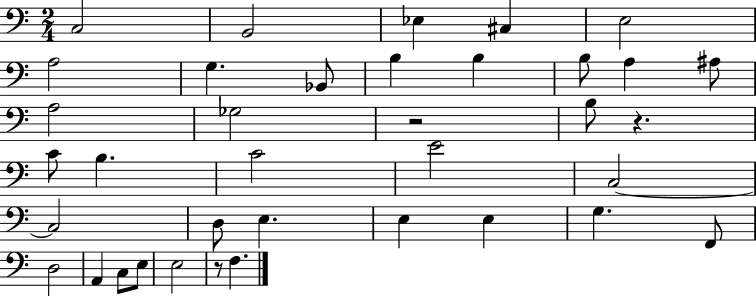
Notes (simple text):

C3/h B2/h Eb3/q C#3/q E3/h A3/h G3/q. Bb2/e B3/q B3/q B3/e A3/q A#3/e A3/h Gb3/h R/h B3/e R/q. C4/e B3/q. C4/h E4/h C3/h C3/h D3/e E3/q. E3/q E3/q G3/q. F2/e D3/h A2/q C3/e E3/e E3/h R/e F3/q.